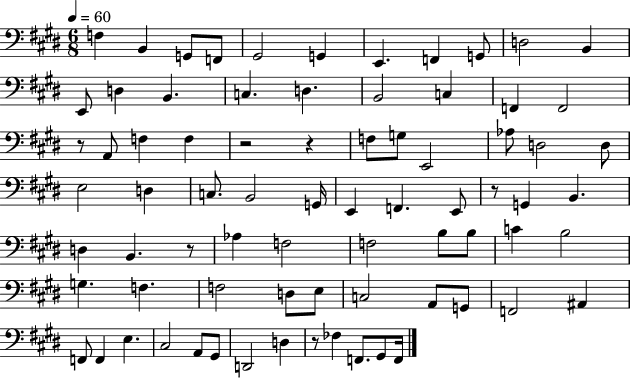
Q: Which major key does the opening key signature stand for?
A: E major